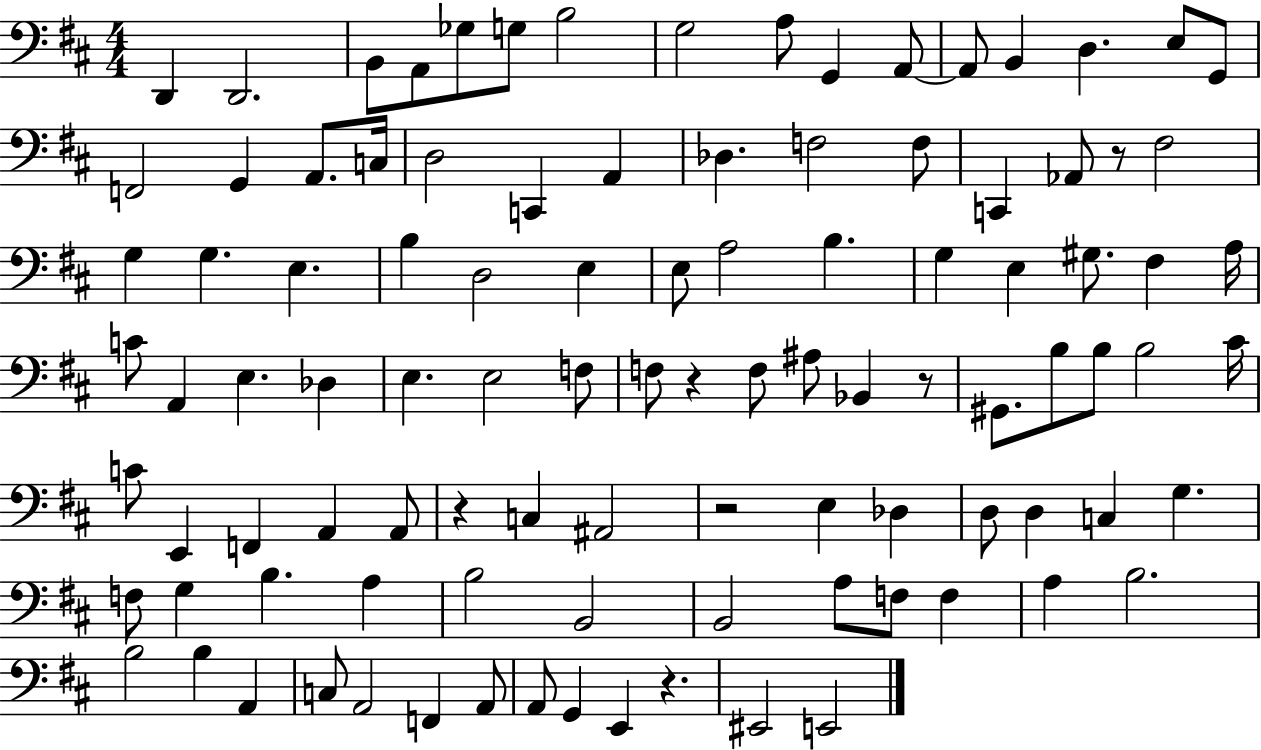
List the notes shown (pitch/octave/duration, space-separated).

D2/q D2/h. B2/e A2/e Gb3/e G3/e B3/h G3/h A3/e G2/q A2/e A2/e B2/q D3/q. E3/e G2/e F2/h G2/q A2/e. C3/s D3/h C2/q A2/q Db3/q. F3/h F3/e C2/q Ab2/e R/e F#3/h G3/q G3/q. E3/q. B3/q D3/h E3/q E3/e A3/h B3/q. G3/q E3/q G#3/e. F#3/q A3/s C4/e A2/q E3/q. Db3/q E3/q. E3/h F3/e F3/e R/q F3/e A#3/e Bb2/q R/e G#2/e. B3/e B3/e B3/h C#4/s C4/e E2/q F2/q A2/q A2/e R/q C3/q A#2/h R/h E3/q Db3/q D3/e D3/q C3/q G3/q. F3/e G3/q B3/q. A3/q B3/h B2/h B2/h A3/e F3/e F3/q A3/q B3/h. B3/h B3/q A2/q C3/e A2/h F2/q A2/e A2/e G2/q E2/q R/q. E#2/h E2/h